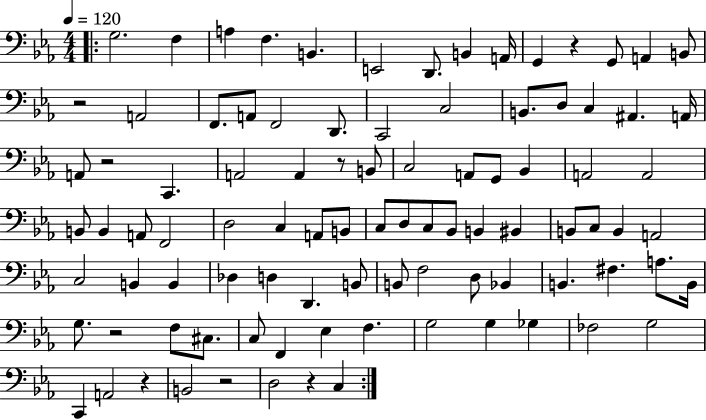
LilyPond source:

{
  \clef bass
  \numericTimeSignature
  \time 4/4
  \key ees \major
  \tempo 4 = 120
  \repeat volta 2 { \bar ".|:" g2. f4 | a4 f4. b,4. | e,2 d,8. b,4 a,16 | g,4 r4 g,8 a,4 b,8 | \break r2 a,2 | f,8. a,8 f,2 d,8. | c,2 c2 | b,8. d8 c4 ais,4. a,16 | \break a,8 r2 c,4. | a,2 a,4 r8 b,8 | c2 a,8 g,8 bes,4 | a,2 a,2 | \break b,8 b,4 a,8 f,2 | d2 c4 a,8 b,8 | c8 d8 c8 bes,8 b,4 bis,4 | b,8 c8 b,4 a,2 | \break c2 b,4 b,4 | des4 d4 d,4. b,8 | b,8 f2 d8 bes,4 | b,4. fis4. a8. b,16 | \break g8. r2 f8 cis8. | c8 f,4 ees4 f4. | g2 g4 ges4 | fes2 g2 | \break c,4 a,2 r4 | b,2 r2 | d2 r4 c4 | }
}